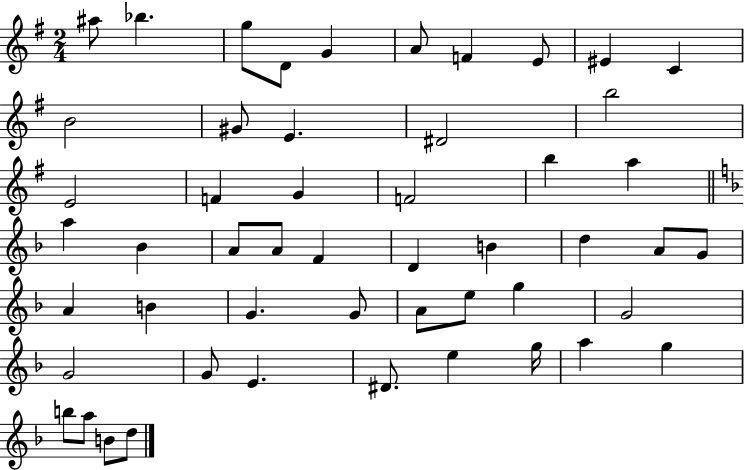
{
  \clef treble
  \numericTimeSignature
  \time 2/4
  \key g \major
  ais''8 bes''4. | g''8 d'8 g'4 | a'8 f'4 e'8 | eis'4 c'4 | \break b'2 | gis'8 e'4. | dis'2 | b''2 | \break e'2 | f'4 g'4 | f'2 | b''4 a''4 | \break \bar "||" \break \key d \minor a''4 bes'4 | a'8 a'8 f'4 | d'4 b'4 | d''4 a'8 g'8 | \break a'4 b'4 | g'4. g'8 | a'8 e''8 g''4 | g'2 | \break g'2 | g'8 e'4. | dis'8. e''4 g''16 | a''4 g''4 | \break b''8 a''8 b'8 d''8 | \bar "|."
}